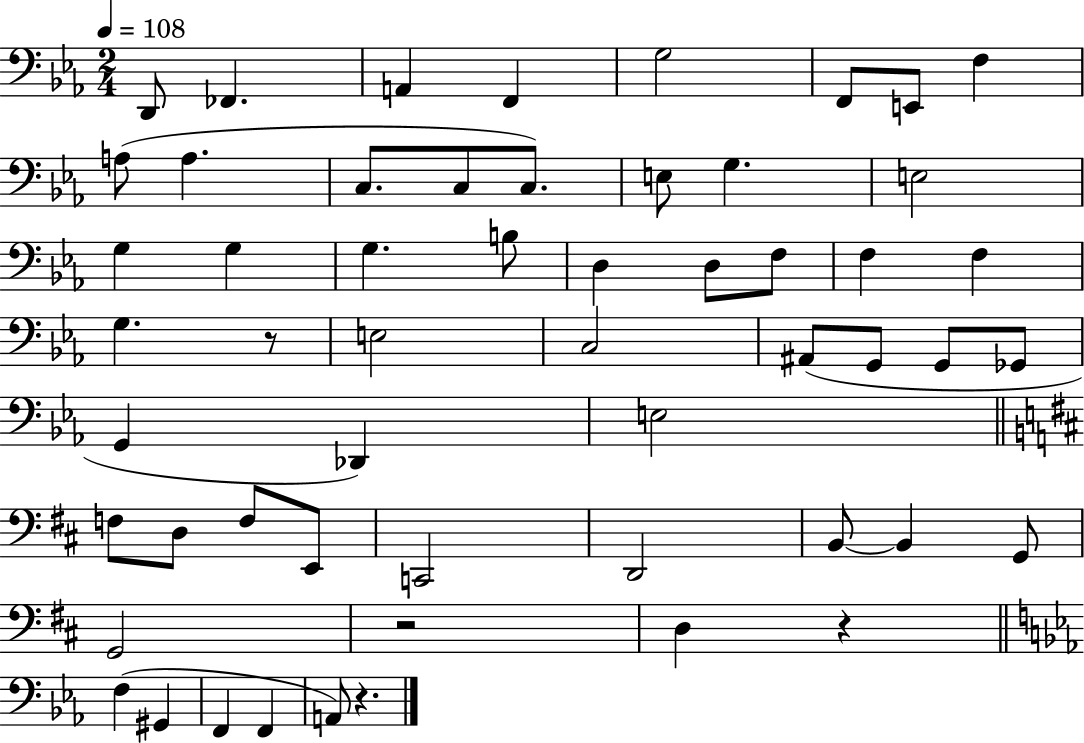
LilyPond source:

{
  \clef bass
  \numericTimeSignature
  \time 2/4
  \key ees \major
  \tempo 4 = 108
  d,8 fes,4. | a,4 f,4 | g2 | f,8 e,8 f4 | \break a8( a4. | c8. c8 c8.) | e8 g4. | e2 | \break g4 g4 | g4. b8 | d4 d8 f8 | f4 f4 | \break g4. r8 | e2 | c2 | ais,8( g,8 g,8 ges,8 | \break g,4 des,4) | e2 | \bar "||" \break \key b \minor f8 d8 f8 e,8 | c,2 | d,2 | b,8~ b,4 g,8 | \break g,2 | r2 | d4 r4 | \bar "||" \break \key ees \major f4( gis,4 | f,4 f,4 | a,8) r4. | \bar "|."
}